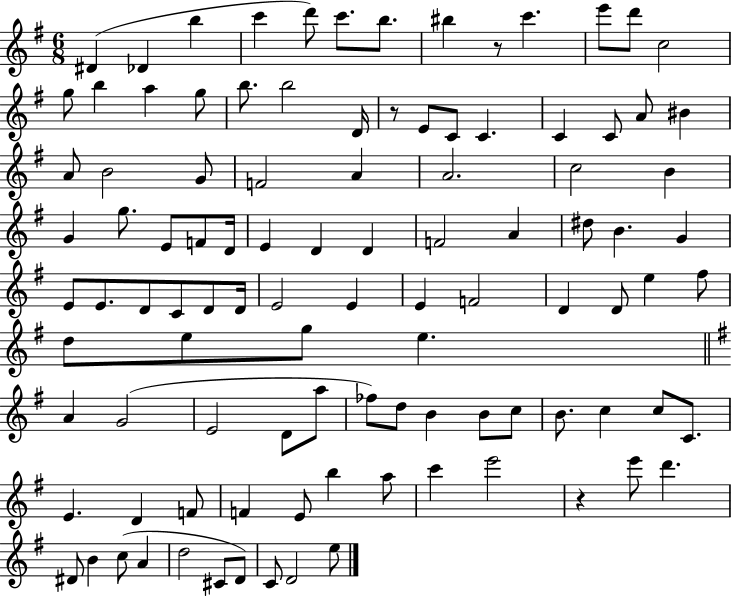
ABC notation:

X:1
T:
M:6/8
L:1/8
K:G
(^D2 _D2 b2 | c'2 d') c'3/2 b3/2 | ^b2 z c'3 | e' d' c4 |
g b2 a2 g | b3/2 b4 D/2 | z E C C3 | C2 C A ^B2 |
A B4 G | =F4 A2 | A6 | c4 B2 |
G2 g3/2 E =F D/2 | E2 D2 D2 | =F4 A2 | ^d B3 G2 |
E E3/2 D C D D/2 | E4 E2 | E2 =F4 | D2 D e2 f |
d e g e3 ||
K:Em
A2 (G4 | E4 D a | _f) d B2 B c | B3/2 c2 c C3/2 |
E3 D2 =F | =F2 E b2 a | c'2 e'4 | z2 e' d'3 |
^D B2 (c A2 | d4 ^C D) | C D4 e |]